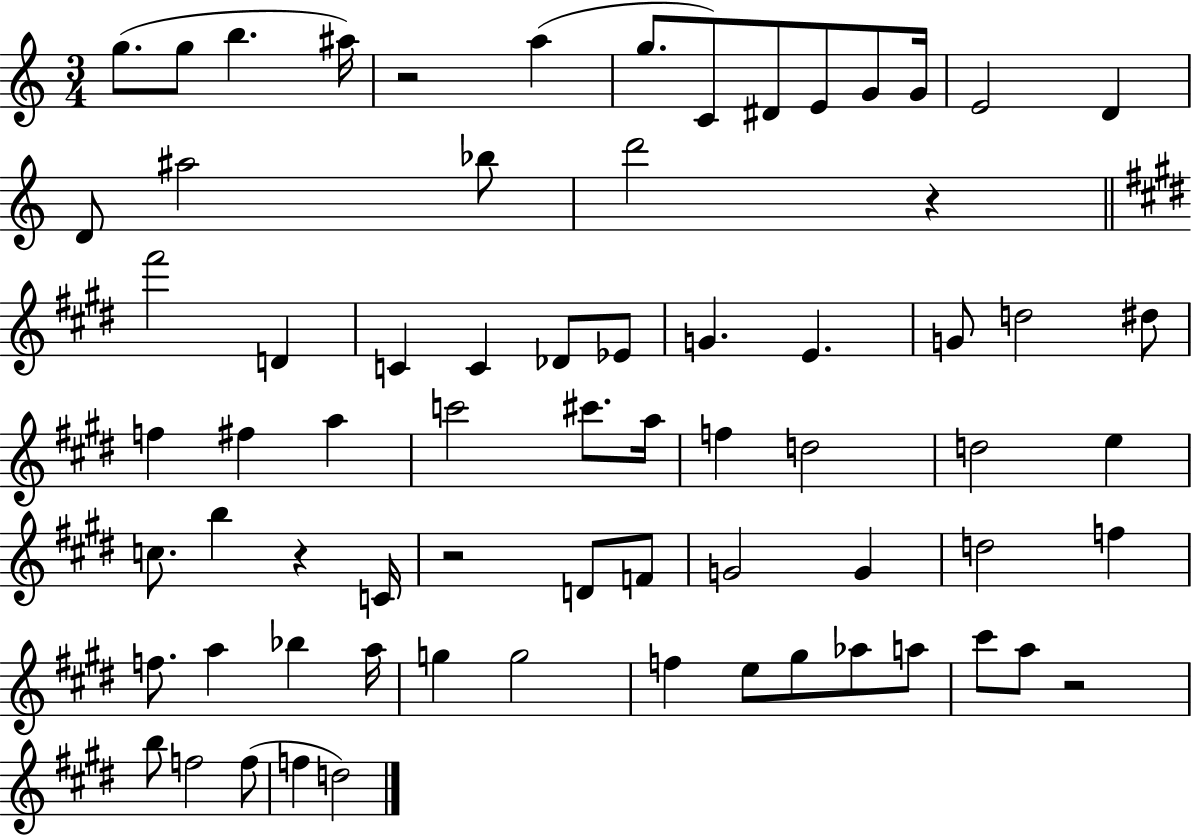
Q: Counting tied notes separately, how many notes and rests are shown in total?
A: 70